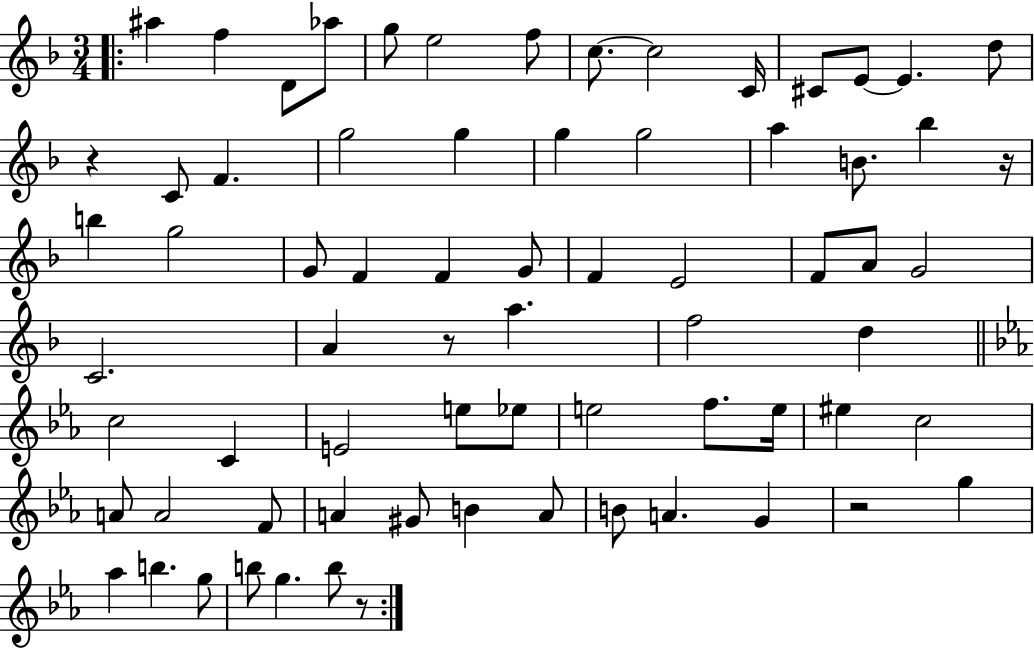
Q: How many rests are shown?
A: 5